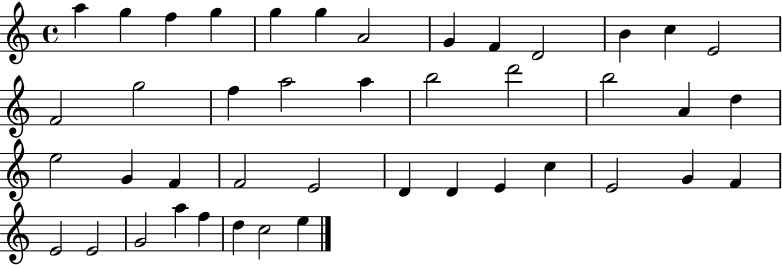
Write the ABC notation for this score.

X:1
T:
M:C
L:1/8
K:C
a2 g2 f2 g2 | g2 g2 A4 | G2 F2 D4 | B2 c2 E4 |
F4 g4 | f2 a4 a2 | b4 d'4 | b4 A2 d2 |
e4 G2 F2 | F4 E4 | D2 D2 E2 c2 | E4 G2 F2 |
E4 E4 | G4 a2 f2 | d2 c4 e2 |]